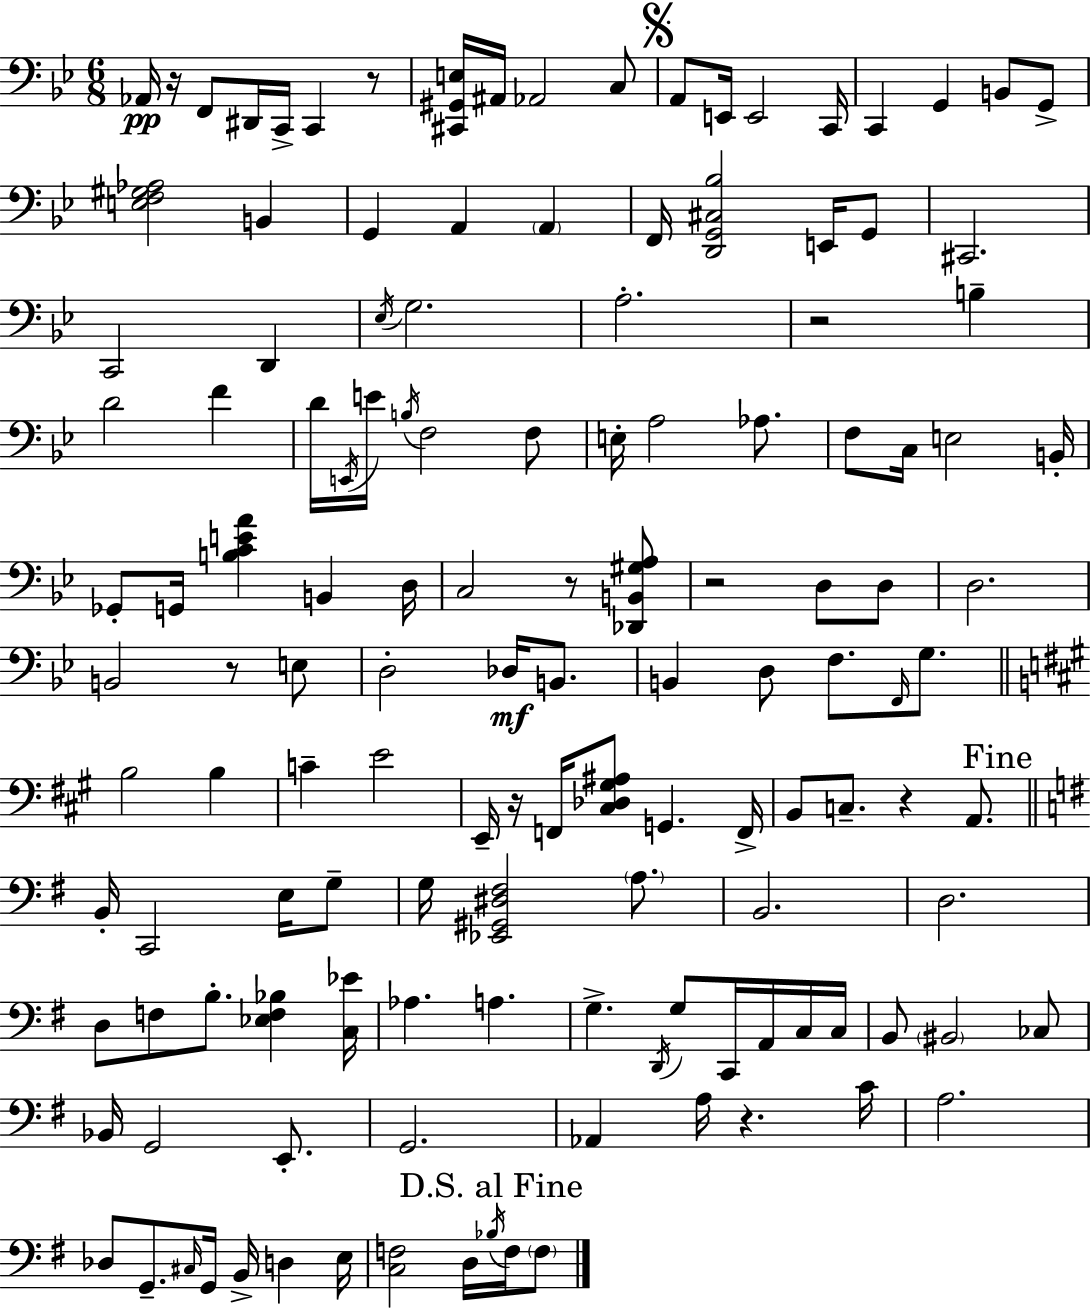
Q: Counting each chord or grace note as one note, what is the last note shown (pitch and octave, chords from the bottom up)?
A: F3